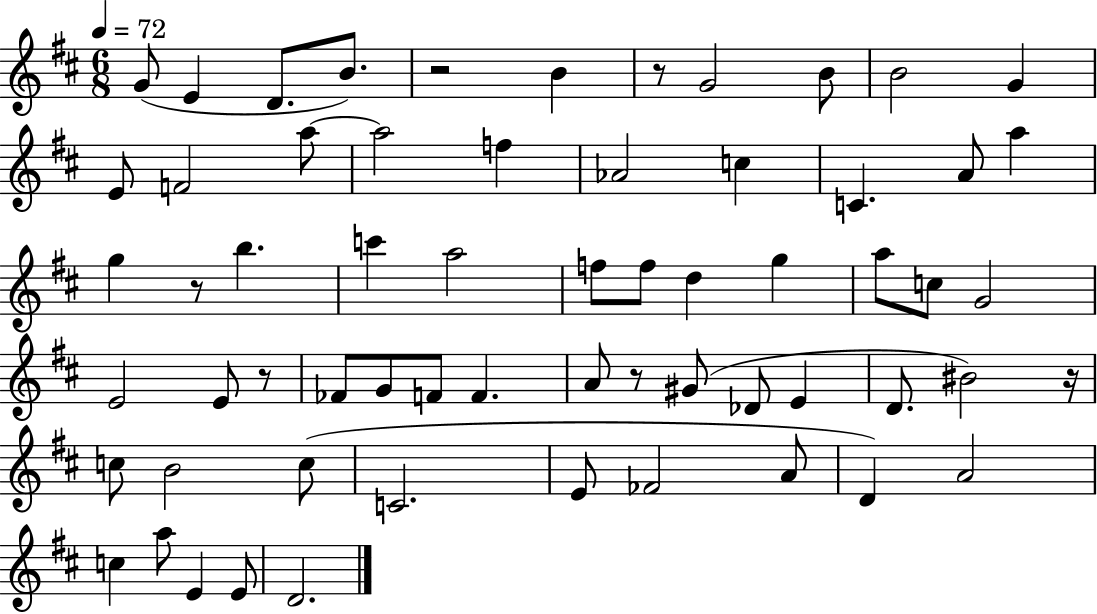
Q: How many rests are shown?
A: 6